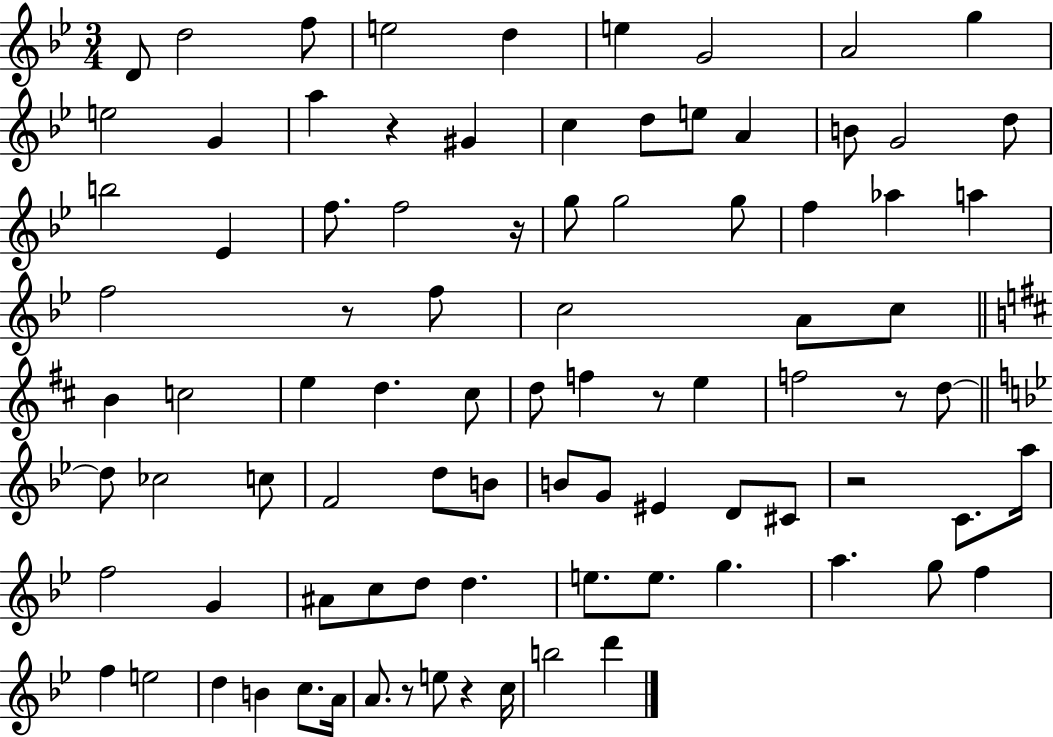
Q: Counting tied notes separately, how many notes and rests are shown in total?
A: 89